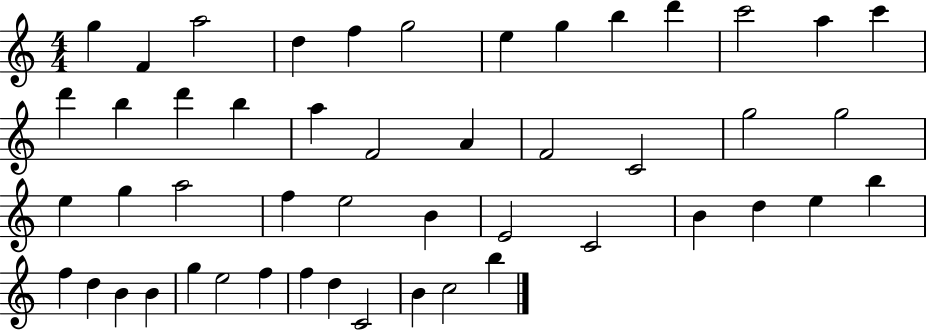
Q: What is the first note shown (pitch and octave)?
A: G5